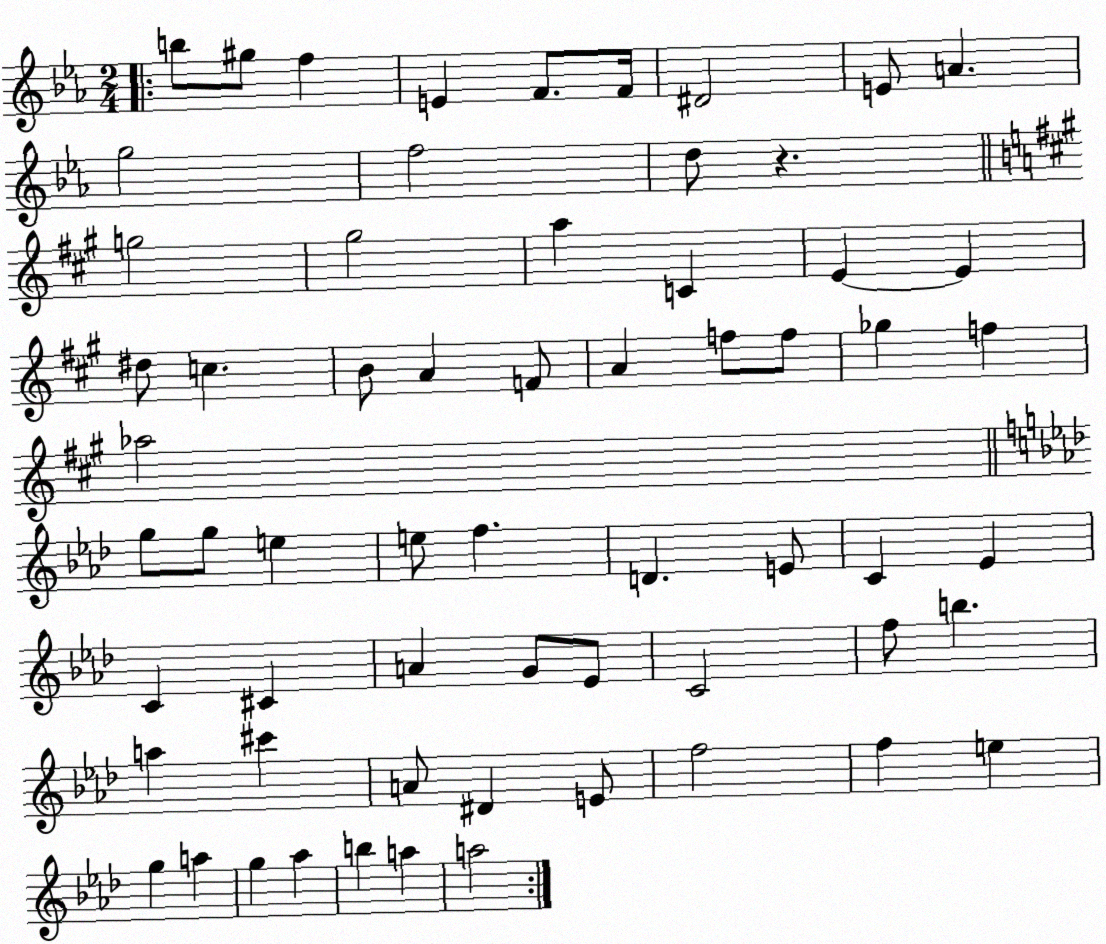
X:1
T:
M:2/4
L:1/8
K:Eb
|: =b ^g f2 | =E2 F3/2 F/2 | ^D4 | =E =A3 |
g4 | f4 | d z3 ||
K:A
=g4 | g4 | a2 =C2 | E2- E2 |
^d =c3 | B A2 =F | A2 =f =f | _g2 =f2 |
_a4 ||
K:Fm
g g =e2 | =e f3 | =D3 =E | C2 E2 |
C2 ^C2 | =A2 G E | C4 | f =b3 |
=a2 ^c'2 | =A ^D2 =E | f4 | f2 =e2 |
g2 =a2 | g2 a2 | =b2 =a2 | =a4 :|